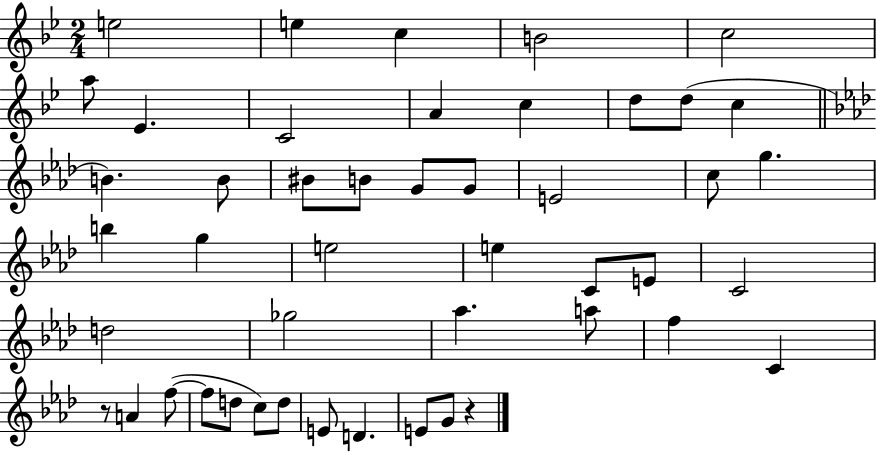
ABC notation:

X:1
T:
M:2/4
L:1/8
K:Bb
=e4 | =e2 c2 | =B4 | c4 |
a E3 | C4 | A2 c2 | d (d c2 ||
K:Ab
=B3) =B | ^B =B G G | =E4 | c g3 |
=b2 g2 | =e4 | =e2 C =E | C4 |
=d4 | _g4 | a3 =a | f2 C2 |
z =A2 (f- | f =d c) =d | =E =D3 | =E G z2 |]